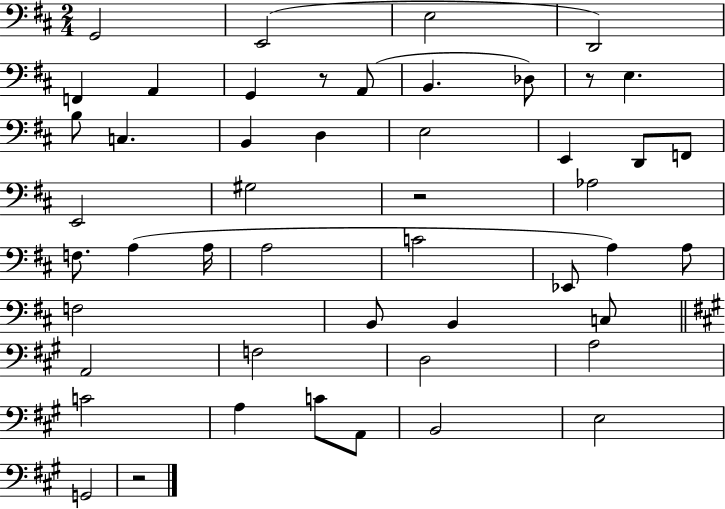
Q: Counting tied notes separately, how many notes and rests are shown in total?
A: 49